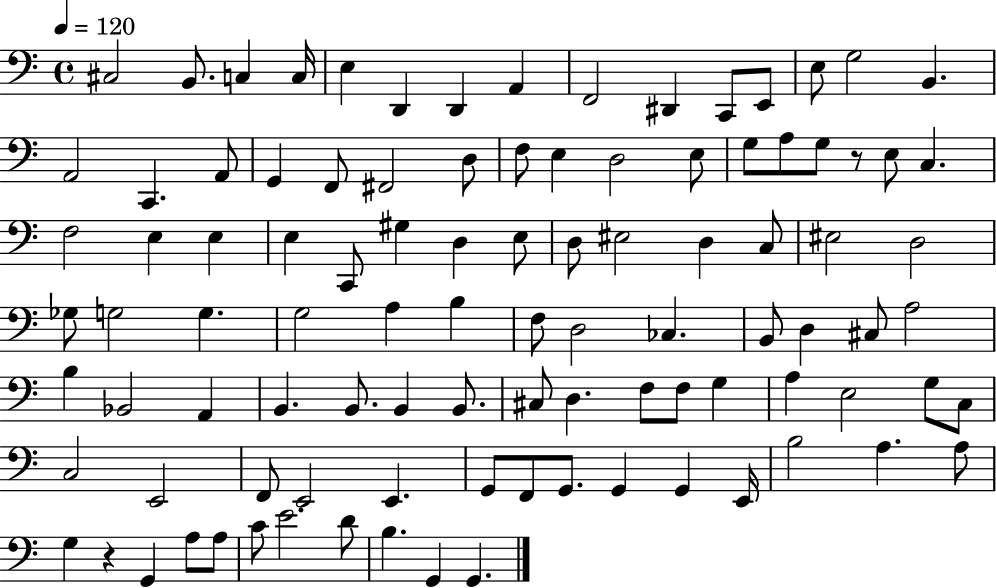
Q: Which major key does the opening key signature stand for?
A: C major